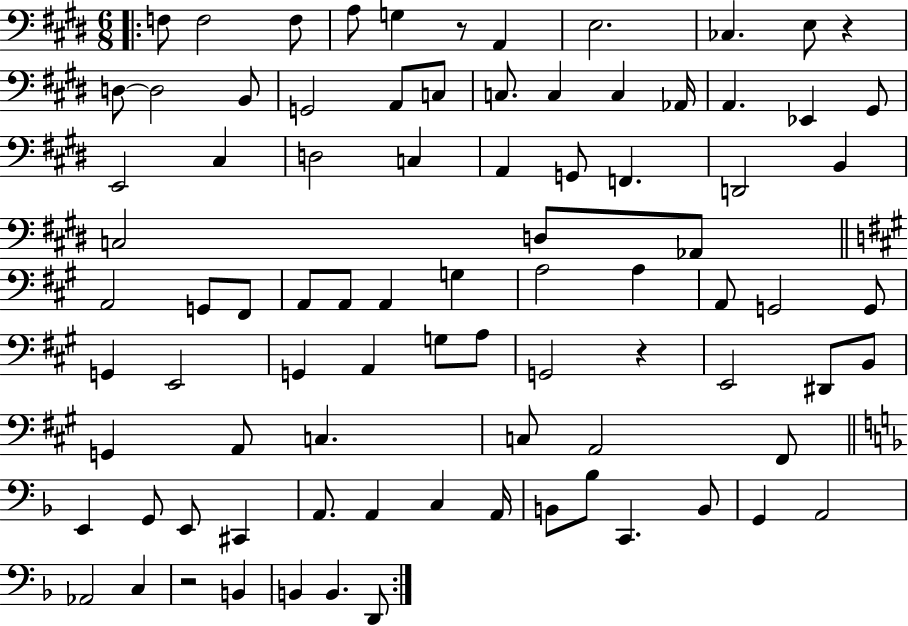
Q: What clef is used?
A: bass